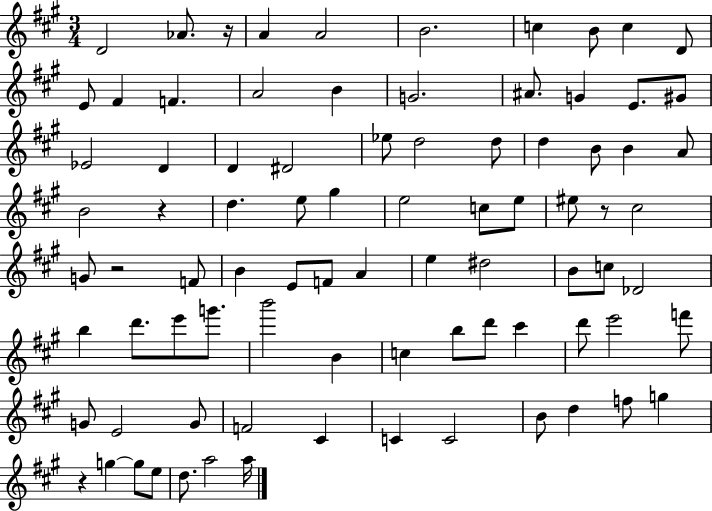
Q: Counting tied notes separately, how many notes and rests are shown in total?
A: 85